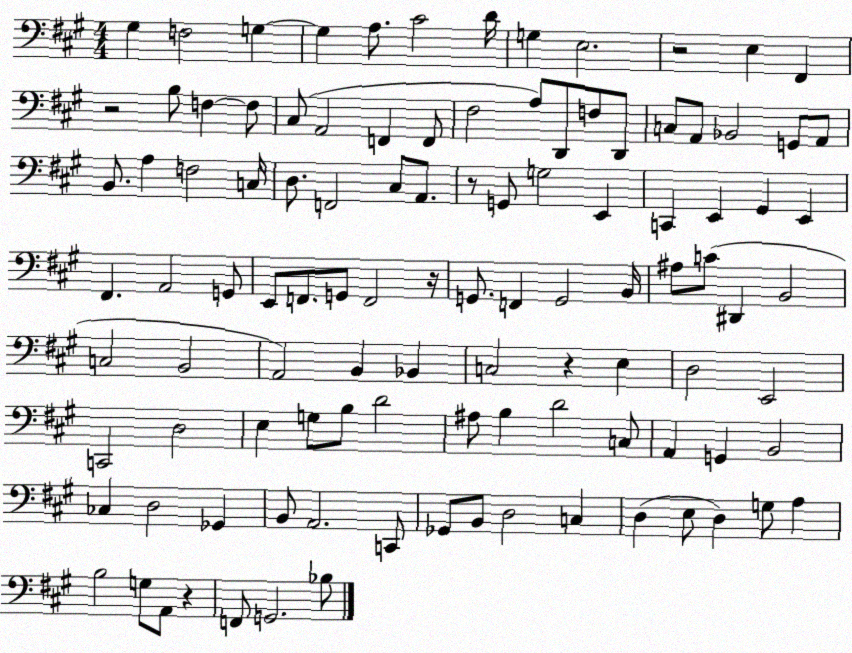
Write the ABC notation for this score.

X:1
T:
M:4/4
L:1/8
K:A clef=bass
G,2 =F,4 =G,2- | =G,2 A,3/2 C4 D/2 | =G,2 E,6 | z4 E,2 F,,2 |
z4 B, =F,2- =F, | (C, A,,4 =F,,2 =F,, | F,4 A,) D,, =F, D,, | =C, A,, _B,,4 =G,, A,, |
B,,3/2 A,2 =F,4 =C,/2 | D,3/2 =F,,4 C, A,,3/2 | z =G,, =G,4 E,,2 | =C,,2 E,,2 G,,2 E,,2 |
F,,3 A,,4 =G,, | E,, =F,,3/2 =G,, =F,,4 z/2 | =G,,3/2 =F,,2 =G,,4 B,,/2 | ^A, (=C ^D,,2 B,,4 |
=C,4 B,,4 | A,,4) B,,2 _B,,2 | =C,4 z2 E,2 | D,4 E,,4 |
=C,,4 D,4 | E,2 =G, B, D4 | ^A, B,2 D4 =C, | A,,2 =G,,2 B,,4 |
_C,2 D,4 _G,,2 | B,, A,,6 =C,, | _G,, B,, D,4 =C,2 | (D,2 E, D,2) =G, A,2 |
B,4 =G, A,, z2 | =F,, =G,,6 _B, |]